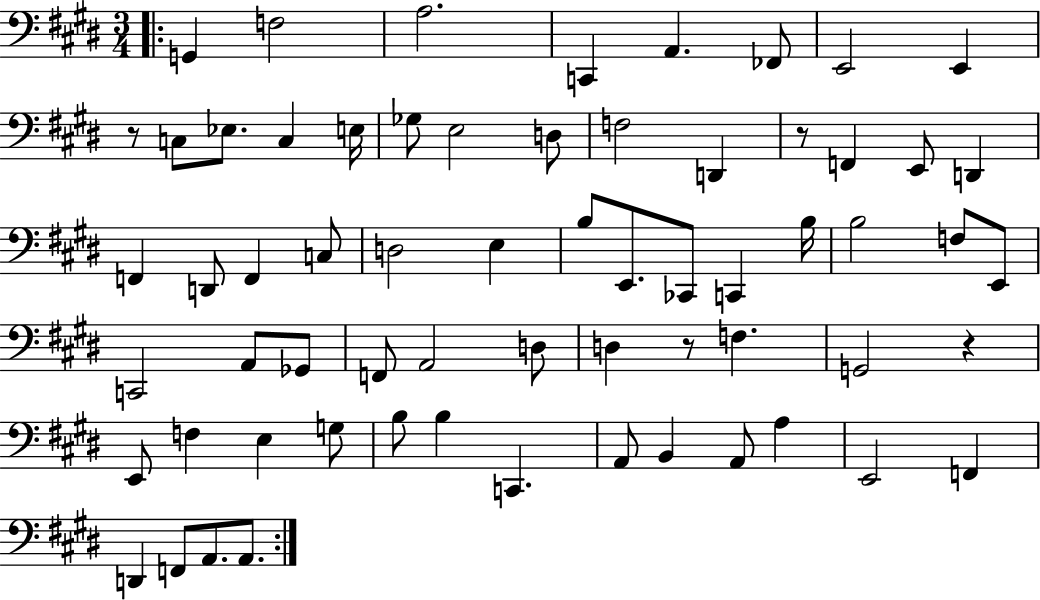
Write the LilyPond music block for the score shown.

{
  \clef bass
  \numericTimeSignature
  \time 3/4
  \key e \major
  \repeat volta 2 { \bar ".|:" g,4 f2 | a2. | c,4 a,4. fes,8 | e,2 e,4 | \break r8 c8 ees8. c4 e16 | ges8 e2 d8 | f2 d,4 | r8 f,4 e,8 d,4 | \break f,4 d,8 f,4 c8 | d2 e4 | b8 e,8. ces,8 c,4 b16 | b2 f8 e,8 | \break c,2 a,8 ges,8 | f,8 a,2 d8 | d4 r8 f4. | g,2 r4 | \break e,8 f4 e4 g8 | b8 b4 c,4. | a,8 b,4 a,8 a4 | e,2 f,4 | \break d,4 f,8 a,8. a,8. | }
}